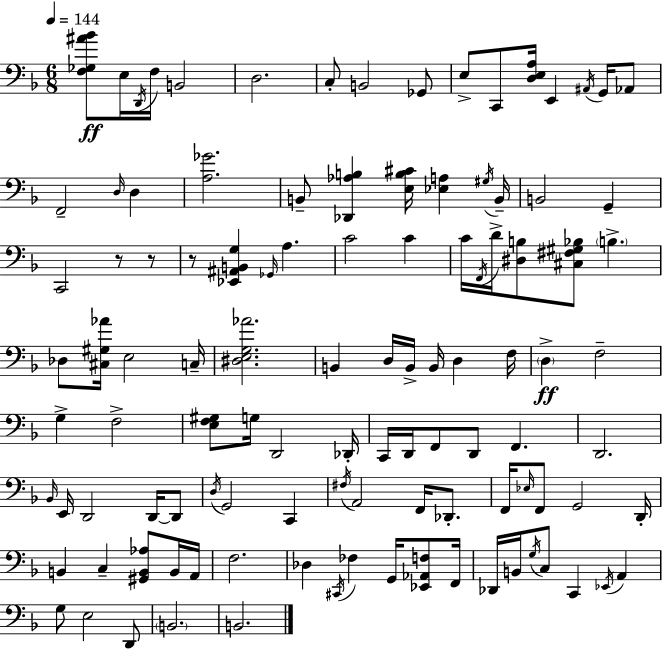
{
  \clef bass
  \numericTimeSignature
  \time 6/8
  \key d \minor
  \tempo 4 = 144
  <f ges ais' bes'>8\ff e16 \acciaccatura { d,16 } f16 b,2 | d2. | c8-. b,2 ges,8 | e8-> c,8 <d e a>16 e,4 \acciaccatura { ais,16 } g,16 aes,8 | \break f,2-- \grace { d16 } d4 | <a ges'>2. | b,8-- <des, aes b>4 <e b cis'>16 <ees a>4 \acciaccatura { gis16 } b,16-- | b,2 g,4-- | \break c,2 r8 r8 | r8 <ees, ais, b, g>4 \grace { ges,16 } a4. | c'2 c'4 | c'16 \acciaccatura { f,16 } d'16-> <dis b>8 <cis fis gis bes>8 \parenthesize b4.-> | \break des8 <cis gis aes'>16 e2 c16-- | <dis e g aes'>2. | b,4 d16 b,16-> b,16 d4 f16 | \parenthesize d4->\ff f2-- | \break g4-> f2-> | <e f gis>8 g16 d,2 des,16-. | c,16 d,16 f,8 d,8 f,4. | d,2. | \break \grace { bes,16 } e,16 d,2 d,16~ d,8 | \acciaccatura { d16 } g,2 c,4 | \acciaccatura { fis16 } a,2 f,16 des,8.-. | f,16 \grace { ees16 } f,8 g,2 d,16-. | \break b,4 c4-- <gis, b, aes>8 b,16 a,16 | f2. | des4 \acciaccatura { cis,16 } fes4 g,16 <ees, aes, f>8 f,16 | des,16 b,16 \acciaccatura { g16 } c8 c,4 \acciaccatura { ees,16 } a,4 | \break g8 e2 d,8 | \parenthesize b,2. | b,2. | \bar "|."
}